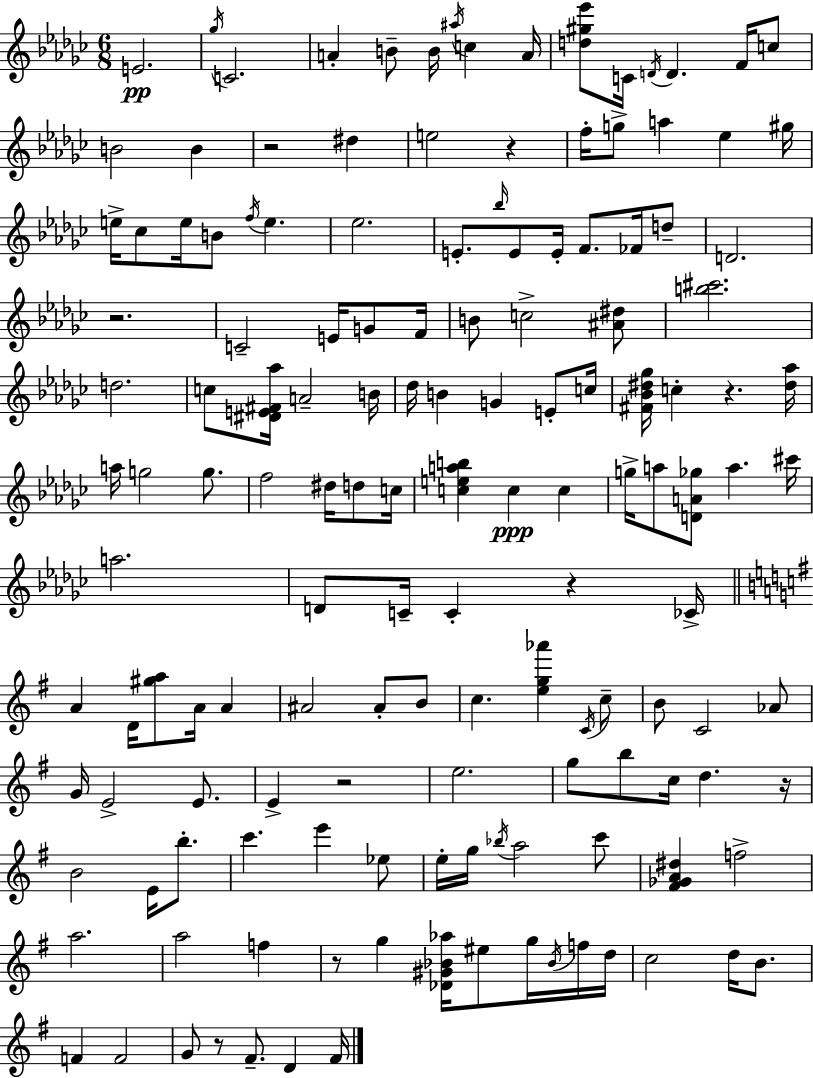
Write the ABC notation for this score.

X:1
T:
M:6/8
L:1/8
K:Ebm
!pp!=E6 | {/g/2} =C6 | .=A2 !tenuto!=B =B/2 {/^a/2} =c2 =A/2 | [=d^ge'] =C/2 {/=D/2} =D3 F/2 =c |
=B4 =B2 | z4 ^d2 | =e4 z2 | .f/2 !accent!=g =a2 e2 ^g/2 |
!accent!=e/2 c =e/2 =B {/f/2} =e3 | e6 | .=E3/2 {b/2} =E .=E/2 F3/2 _F/2 !tenuto!=d | =D6 |
z6 | !tenuto!=C4 =E/2 =G F/2 | =B !accent!=c4 [^A^d] | [=b^c']6 |
=d6 | =c [^D=E^Fa]/2 !tenuto!=A4 =B/2 | d/2 =B2 =G2 .=E =c/2 | [^FB^dg]/2 .=c2 z3 [^da]/2 |
=a/2 =g4 =g3/2 | f4 ^d/2 =d =c/2 | [=c=e=a=b]2 !ppp!=c2 =c2 | !accent!=g/2 =a [=D=A_g] =a3 ^c'/2 |
=a6 | =D !tenuto!=C/2 .=C2 z2 !accent!_C/2 ||
K:G
A2 D/2 [^ga] A/2 A2 | ^A4 .^A B | c3 [eg_a']2 {/C/2} !tenuto!c | B C4 _A |
G/2 !accent!E4 E3/2 | !accent!E2 z4 | e6 | g b c/2 d3 z/2 |
B4 E/2 .b3/2 | c'3 e'2 _e | .e/2 g/2 {/_b/2} a4 c' | [F_GA^d]2 !accent!=f4 |
a6 | a4 =f2 | z g2 [_D^G_B_a]/2 ^e =g/2 {/_B/2} =f/2 =d/2 | c4 d/2 B3/2 |
=F2 =F4 | G z !tenuto!F3/2 D2 F/2 |]